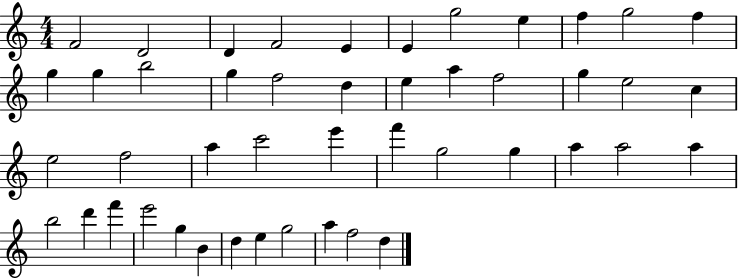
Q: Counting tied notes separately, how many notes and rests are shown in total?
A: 46